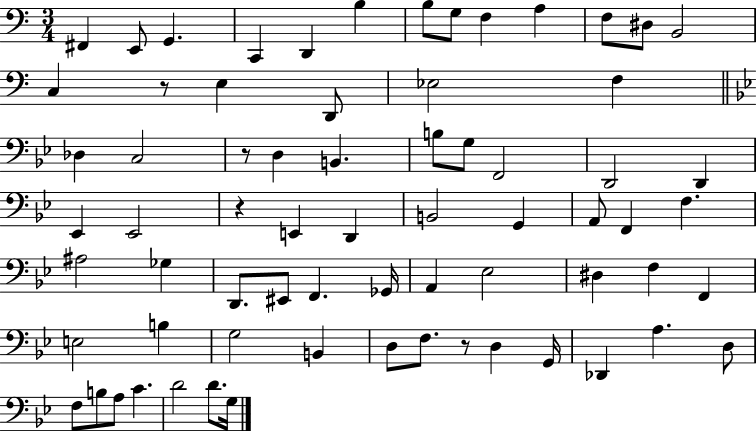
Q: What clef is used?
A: bass